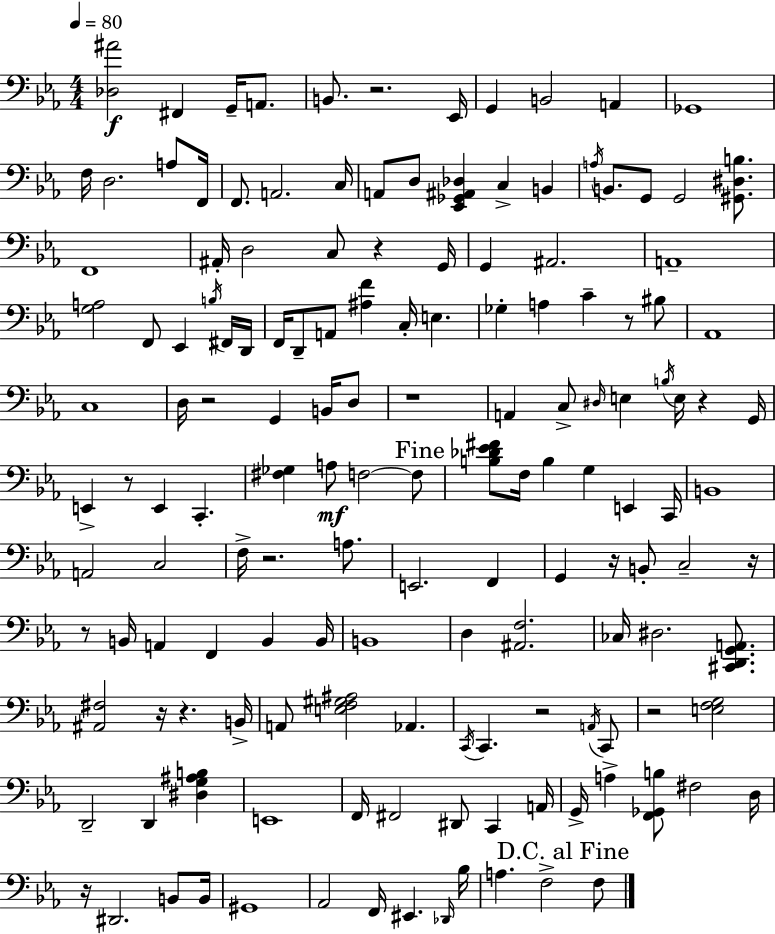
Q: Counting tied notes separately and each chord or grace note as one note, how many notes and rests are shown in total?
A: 150